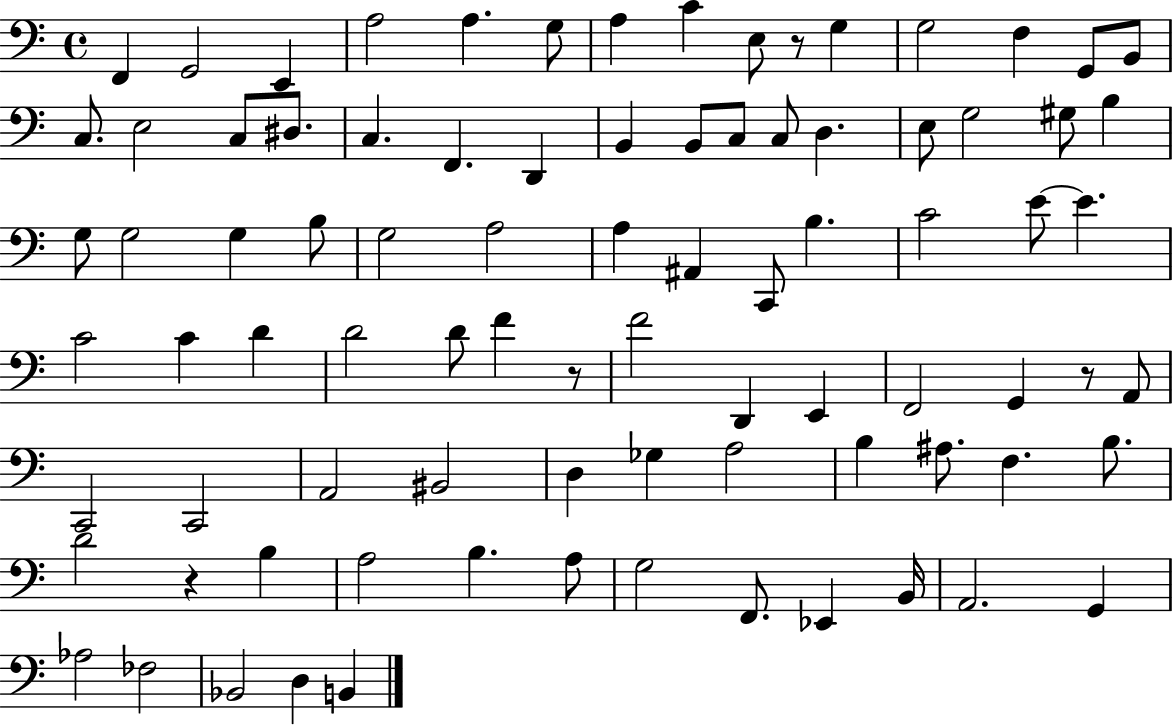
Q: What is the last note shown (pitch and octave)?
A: B2